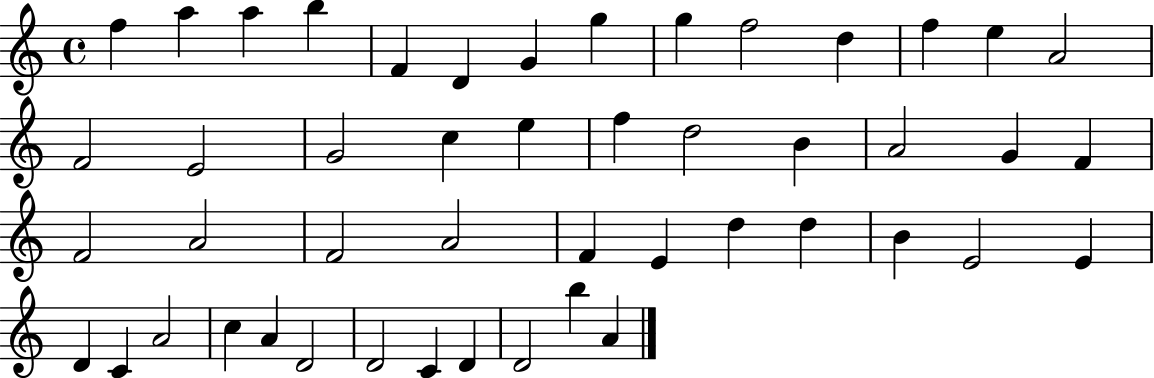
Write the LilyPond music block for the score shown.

{
  \clef treble
  \time 4/4
  \defaultTimeSignature
  \key c \major
  f''4 a''4 a''4 b''4 | f'4 d'4 g'4 g''4 | g''4 f''2 d''4 | f''4 e''4 a'2 | \break f'2 e'2 | g'2 c''4 e''4 | f''4 d''2 b'4 | a'2 g'4 f'4 | \break f'2 a'2 | f'2 a'2 | f'4 e'4 d''4 d''4 | b'4 e'2 e'4 | \break d'4 c'4 a'2 | c''4 a'4 d'2 | d'2 c'4 d'4 | d'2 b''4 a'4 | \break \bar "|."
}